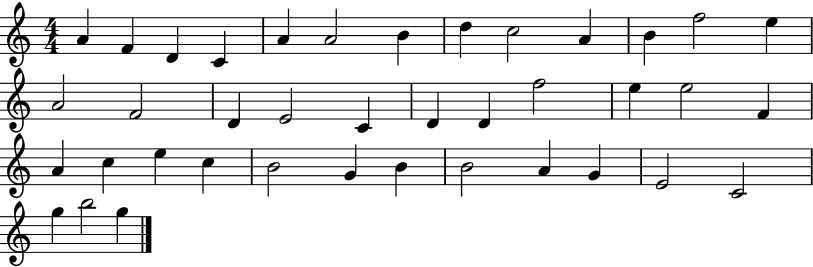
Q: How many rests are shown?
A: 0